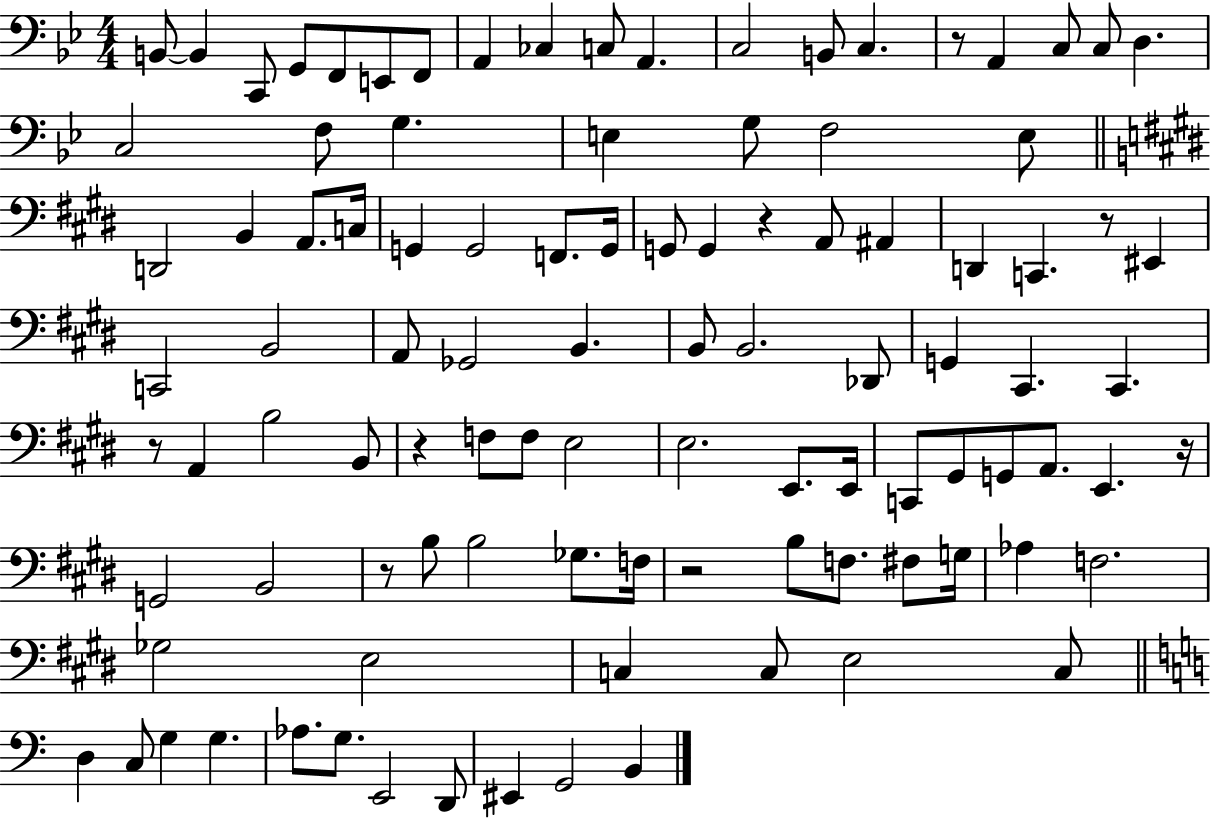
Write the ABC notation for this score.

X:1
T:
M:4/4
L:1/8
K:Bb clef=bass
=B,,- =B,,2 C,, G,, F,, =E,, F,, | A,,2 _C,2 =C, A,,3 | C,4 =B,, C,3 | z A,,2 C, C, D,3 |
C,4 F, G,3 | =E,2 G, F,4 =E, ||
K:E clef=bass
=D,,4 B,,2 A,,3/2 =C,/2 | =G,,2 =G,,4 =F,,3/2 =G,,/2 | =G,, =G,,2 z2 A,, ^A,,2 | =D,,2 =C,,3 z ^E,,2 |
=C,,4 B,,4 | A,, _G,,4 B,,3 | B,, B,,6 _D,, | =G,,2 C,,3 C,,3 |
z A,,2 B,4 B,, | z2 =F, =F, E,4 | E,6 E,,3/2 E,,/2 | =C,, G,, =G,, A,,3/2 E,,3 z/2 |
=G,,4 B,,4 | z B, B,4 _G,3/2 =F,/2 | z4 B, =F,3/2 ^F, =G,/2 | _A,2 =F,6 |
_G,4 E,4 | =C,2 =C, E,4 =C, ||
K:C clef=bass
D,2 C, G,2 G,3 | _A,3/2 G,3/2 E,,4 D,, | ^E,,2 G,,4 B,,2 |]